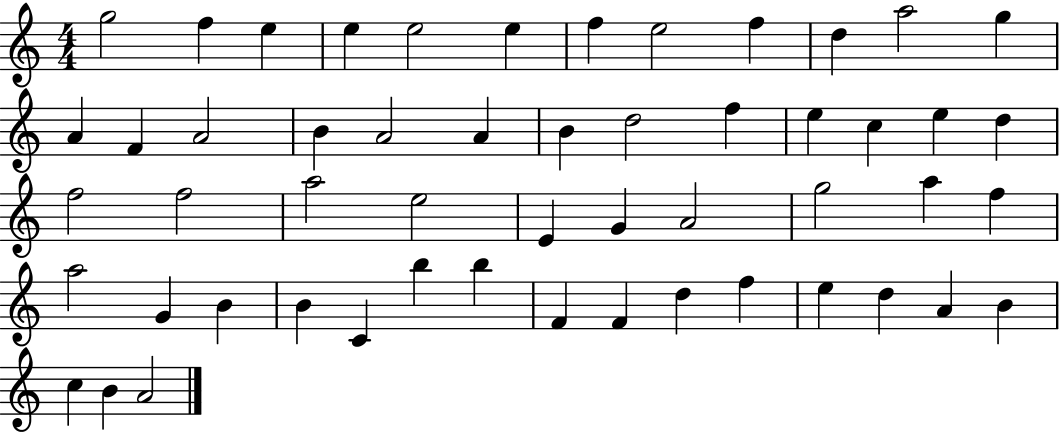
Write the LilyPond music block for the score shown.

{
  \clef treble
  \numericTimeSignature
  \time 4/4
  \key c \major
  g''2 f''4 e''4 | e''4 e''2 e''4 | f''4 e''2 f''4 | d''4 a''2 g''4 | \break a'4 f'4 a'2 | b'4 a'2 a'4 | b'4 d''2 f''4 | e''4 c''4 e''4 d''4 | \break f''2 f''2 | a''2 e''2 | e'4 g'4 a'2 | g''2 a''4 f''4 | \break a''2 g'4 b'4 | b'4 c'4 b''4 b''4 | f'4 f'4 d''4 f''4 | e''4 d''4 a'4 b'4 | \break c''4 b'4 a'2 | \bar "|."
}